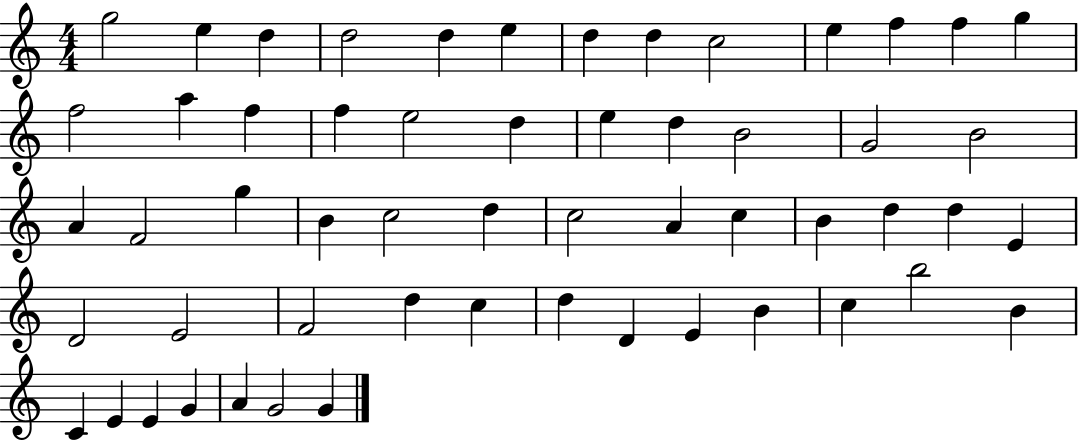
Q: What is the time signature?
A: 4/4